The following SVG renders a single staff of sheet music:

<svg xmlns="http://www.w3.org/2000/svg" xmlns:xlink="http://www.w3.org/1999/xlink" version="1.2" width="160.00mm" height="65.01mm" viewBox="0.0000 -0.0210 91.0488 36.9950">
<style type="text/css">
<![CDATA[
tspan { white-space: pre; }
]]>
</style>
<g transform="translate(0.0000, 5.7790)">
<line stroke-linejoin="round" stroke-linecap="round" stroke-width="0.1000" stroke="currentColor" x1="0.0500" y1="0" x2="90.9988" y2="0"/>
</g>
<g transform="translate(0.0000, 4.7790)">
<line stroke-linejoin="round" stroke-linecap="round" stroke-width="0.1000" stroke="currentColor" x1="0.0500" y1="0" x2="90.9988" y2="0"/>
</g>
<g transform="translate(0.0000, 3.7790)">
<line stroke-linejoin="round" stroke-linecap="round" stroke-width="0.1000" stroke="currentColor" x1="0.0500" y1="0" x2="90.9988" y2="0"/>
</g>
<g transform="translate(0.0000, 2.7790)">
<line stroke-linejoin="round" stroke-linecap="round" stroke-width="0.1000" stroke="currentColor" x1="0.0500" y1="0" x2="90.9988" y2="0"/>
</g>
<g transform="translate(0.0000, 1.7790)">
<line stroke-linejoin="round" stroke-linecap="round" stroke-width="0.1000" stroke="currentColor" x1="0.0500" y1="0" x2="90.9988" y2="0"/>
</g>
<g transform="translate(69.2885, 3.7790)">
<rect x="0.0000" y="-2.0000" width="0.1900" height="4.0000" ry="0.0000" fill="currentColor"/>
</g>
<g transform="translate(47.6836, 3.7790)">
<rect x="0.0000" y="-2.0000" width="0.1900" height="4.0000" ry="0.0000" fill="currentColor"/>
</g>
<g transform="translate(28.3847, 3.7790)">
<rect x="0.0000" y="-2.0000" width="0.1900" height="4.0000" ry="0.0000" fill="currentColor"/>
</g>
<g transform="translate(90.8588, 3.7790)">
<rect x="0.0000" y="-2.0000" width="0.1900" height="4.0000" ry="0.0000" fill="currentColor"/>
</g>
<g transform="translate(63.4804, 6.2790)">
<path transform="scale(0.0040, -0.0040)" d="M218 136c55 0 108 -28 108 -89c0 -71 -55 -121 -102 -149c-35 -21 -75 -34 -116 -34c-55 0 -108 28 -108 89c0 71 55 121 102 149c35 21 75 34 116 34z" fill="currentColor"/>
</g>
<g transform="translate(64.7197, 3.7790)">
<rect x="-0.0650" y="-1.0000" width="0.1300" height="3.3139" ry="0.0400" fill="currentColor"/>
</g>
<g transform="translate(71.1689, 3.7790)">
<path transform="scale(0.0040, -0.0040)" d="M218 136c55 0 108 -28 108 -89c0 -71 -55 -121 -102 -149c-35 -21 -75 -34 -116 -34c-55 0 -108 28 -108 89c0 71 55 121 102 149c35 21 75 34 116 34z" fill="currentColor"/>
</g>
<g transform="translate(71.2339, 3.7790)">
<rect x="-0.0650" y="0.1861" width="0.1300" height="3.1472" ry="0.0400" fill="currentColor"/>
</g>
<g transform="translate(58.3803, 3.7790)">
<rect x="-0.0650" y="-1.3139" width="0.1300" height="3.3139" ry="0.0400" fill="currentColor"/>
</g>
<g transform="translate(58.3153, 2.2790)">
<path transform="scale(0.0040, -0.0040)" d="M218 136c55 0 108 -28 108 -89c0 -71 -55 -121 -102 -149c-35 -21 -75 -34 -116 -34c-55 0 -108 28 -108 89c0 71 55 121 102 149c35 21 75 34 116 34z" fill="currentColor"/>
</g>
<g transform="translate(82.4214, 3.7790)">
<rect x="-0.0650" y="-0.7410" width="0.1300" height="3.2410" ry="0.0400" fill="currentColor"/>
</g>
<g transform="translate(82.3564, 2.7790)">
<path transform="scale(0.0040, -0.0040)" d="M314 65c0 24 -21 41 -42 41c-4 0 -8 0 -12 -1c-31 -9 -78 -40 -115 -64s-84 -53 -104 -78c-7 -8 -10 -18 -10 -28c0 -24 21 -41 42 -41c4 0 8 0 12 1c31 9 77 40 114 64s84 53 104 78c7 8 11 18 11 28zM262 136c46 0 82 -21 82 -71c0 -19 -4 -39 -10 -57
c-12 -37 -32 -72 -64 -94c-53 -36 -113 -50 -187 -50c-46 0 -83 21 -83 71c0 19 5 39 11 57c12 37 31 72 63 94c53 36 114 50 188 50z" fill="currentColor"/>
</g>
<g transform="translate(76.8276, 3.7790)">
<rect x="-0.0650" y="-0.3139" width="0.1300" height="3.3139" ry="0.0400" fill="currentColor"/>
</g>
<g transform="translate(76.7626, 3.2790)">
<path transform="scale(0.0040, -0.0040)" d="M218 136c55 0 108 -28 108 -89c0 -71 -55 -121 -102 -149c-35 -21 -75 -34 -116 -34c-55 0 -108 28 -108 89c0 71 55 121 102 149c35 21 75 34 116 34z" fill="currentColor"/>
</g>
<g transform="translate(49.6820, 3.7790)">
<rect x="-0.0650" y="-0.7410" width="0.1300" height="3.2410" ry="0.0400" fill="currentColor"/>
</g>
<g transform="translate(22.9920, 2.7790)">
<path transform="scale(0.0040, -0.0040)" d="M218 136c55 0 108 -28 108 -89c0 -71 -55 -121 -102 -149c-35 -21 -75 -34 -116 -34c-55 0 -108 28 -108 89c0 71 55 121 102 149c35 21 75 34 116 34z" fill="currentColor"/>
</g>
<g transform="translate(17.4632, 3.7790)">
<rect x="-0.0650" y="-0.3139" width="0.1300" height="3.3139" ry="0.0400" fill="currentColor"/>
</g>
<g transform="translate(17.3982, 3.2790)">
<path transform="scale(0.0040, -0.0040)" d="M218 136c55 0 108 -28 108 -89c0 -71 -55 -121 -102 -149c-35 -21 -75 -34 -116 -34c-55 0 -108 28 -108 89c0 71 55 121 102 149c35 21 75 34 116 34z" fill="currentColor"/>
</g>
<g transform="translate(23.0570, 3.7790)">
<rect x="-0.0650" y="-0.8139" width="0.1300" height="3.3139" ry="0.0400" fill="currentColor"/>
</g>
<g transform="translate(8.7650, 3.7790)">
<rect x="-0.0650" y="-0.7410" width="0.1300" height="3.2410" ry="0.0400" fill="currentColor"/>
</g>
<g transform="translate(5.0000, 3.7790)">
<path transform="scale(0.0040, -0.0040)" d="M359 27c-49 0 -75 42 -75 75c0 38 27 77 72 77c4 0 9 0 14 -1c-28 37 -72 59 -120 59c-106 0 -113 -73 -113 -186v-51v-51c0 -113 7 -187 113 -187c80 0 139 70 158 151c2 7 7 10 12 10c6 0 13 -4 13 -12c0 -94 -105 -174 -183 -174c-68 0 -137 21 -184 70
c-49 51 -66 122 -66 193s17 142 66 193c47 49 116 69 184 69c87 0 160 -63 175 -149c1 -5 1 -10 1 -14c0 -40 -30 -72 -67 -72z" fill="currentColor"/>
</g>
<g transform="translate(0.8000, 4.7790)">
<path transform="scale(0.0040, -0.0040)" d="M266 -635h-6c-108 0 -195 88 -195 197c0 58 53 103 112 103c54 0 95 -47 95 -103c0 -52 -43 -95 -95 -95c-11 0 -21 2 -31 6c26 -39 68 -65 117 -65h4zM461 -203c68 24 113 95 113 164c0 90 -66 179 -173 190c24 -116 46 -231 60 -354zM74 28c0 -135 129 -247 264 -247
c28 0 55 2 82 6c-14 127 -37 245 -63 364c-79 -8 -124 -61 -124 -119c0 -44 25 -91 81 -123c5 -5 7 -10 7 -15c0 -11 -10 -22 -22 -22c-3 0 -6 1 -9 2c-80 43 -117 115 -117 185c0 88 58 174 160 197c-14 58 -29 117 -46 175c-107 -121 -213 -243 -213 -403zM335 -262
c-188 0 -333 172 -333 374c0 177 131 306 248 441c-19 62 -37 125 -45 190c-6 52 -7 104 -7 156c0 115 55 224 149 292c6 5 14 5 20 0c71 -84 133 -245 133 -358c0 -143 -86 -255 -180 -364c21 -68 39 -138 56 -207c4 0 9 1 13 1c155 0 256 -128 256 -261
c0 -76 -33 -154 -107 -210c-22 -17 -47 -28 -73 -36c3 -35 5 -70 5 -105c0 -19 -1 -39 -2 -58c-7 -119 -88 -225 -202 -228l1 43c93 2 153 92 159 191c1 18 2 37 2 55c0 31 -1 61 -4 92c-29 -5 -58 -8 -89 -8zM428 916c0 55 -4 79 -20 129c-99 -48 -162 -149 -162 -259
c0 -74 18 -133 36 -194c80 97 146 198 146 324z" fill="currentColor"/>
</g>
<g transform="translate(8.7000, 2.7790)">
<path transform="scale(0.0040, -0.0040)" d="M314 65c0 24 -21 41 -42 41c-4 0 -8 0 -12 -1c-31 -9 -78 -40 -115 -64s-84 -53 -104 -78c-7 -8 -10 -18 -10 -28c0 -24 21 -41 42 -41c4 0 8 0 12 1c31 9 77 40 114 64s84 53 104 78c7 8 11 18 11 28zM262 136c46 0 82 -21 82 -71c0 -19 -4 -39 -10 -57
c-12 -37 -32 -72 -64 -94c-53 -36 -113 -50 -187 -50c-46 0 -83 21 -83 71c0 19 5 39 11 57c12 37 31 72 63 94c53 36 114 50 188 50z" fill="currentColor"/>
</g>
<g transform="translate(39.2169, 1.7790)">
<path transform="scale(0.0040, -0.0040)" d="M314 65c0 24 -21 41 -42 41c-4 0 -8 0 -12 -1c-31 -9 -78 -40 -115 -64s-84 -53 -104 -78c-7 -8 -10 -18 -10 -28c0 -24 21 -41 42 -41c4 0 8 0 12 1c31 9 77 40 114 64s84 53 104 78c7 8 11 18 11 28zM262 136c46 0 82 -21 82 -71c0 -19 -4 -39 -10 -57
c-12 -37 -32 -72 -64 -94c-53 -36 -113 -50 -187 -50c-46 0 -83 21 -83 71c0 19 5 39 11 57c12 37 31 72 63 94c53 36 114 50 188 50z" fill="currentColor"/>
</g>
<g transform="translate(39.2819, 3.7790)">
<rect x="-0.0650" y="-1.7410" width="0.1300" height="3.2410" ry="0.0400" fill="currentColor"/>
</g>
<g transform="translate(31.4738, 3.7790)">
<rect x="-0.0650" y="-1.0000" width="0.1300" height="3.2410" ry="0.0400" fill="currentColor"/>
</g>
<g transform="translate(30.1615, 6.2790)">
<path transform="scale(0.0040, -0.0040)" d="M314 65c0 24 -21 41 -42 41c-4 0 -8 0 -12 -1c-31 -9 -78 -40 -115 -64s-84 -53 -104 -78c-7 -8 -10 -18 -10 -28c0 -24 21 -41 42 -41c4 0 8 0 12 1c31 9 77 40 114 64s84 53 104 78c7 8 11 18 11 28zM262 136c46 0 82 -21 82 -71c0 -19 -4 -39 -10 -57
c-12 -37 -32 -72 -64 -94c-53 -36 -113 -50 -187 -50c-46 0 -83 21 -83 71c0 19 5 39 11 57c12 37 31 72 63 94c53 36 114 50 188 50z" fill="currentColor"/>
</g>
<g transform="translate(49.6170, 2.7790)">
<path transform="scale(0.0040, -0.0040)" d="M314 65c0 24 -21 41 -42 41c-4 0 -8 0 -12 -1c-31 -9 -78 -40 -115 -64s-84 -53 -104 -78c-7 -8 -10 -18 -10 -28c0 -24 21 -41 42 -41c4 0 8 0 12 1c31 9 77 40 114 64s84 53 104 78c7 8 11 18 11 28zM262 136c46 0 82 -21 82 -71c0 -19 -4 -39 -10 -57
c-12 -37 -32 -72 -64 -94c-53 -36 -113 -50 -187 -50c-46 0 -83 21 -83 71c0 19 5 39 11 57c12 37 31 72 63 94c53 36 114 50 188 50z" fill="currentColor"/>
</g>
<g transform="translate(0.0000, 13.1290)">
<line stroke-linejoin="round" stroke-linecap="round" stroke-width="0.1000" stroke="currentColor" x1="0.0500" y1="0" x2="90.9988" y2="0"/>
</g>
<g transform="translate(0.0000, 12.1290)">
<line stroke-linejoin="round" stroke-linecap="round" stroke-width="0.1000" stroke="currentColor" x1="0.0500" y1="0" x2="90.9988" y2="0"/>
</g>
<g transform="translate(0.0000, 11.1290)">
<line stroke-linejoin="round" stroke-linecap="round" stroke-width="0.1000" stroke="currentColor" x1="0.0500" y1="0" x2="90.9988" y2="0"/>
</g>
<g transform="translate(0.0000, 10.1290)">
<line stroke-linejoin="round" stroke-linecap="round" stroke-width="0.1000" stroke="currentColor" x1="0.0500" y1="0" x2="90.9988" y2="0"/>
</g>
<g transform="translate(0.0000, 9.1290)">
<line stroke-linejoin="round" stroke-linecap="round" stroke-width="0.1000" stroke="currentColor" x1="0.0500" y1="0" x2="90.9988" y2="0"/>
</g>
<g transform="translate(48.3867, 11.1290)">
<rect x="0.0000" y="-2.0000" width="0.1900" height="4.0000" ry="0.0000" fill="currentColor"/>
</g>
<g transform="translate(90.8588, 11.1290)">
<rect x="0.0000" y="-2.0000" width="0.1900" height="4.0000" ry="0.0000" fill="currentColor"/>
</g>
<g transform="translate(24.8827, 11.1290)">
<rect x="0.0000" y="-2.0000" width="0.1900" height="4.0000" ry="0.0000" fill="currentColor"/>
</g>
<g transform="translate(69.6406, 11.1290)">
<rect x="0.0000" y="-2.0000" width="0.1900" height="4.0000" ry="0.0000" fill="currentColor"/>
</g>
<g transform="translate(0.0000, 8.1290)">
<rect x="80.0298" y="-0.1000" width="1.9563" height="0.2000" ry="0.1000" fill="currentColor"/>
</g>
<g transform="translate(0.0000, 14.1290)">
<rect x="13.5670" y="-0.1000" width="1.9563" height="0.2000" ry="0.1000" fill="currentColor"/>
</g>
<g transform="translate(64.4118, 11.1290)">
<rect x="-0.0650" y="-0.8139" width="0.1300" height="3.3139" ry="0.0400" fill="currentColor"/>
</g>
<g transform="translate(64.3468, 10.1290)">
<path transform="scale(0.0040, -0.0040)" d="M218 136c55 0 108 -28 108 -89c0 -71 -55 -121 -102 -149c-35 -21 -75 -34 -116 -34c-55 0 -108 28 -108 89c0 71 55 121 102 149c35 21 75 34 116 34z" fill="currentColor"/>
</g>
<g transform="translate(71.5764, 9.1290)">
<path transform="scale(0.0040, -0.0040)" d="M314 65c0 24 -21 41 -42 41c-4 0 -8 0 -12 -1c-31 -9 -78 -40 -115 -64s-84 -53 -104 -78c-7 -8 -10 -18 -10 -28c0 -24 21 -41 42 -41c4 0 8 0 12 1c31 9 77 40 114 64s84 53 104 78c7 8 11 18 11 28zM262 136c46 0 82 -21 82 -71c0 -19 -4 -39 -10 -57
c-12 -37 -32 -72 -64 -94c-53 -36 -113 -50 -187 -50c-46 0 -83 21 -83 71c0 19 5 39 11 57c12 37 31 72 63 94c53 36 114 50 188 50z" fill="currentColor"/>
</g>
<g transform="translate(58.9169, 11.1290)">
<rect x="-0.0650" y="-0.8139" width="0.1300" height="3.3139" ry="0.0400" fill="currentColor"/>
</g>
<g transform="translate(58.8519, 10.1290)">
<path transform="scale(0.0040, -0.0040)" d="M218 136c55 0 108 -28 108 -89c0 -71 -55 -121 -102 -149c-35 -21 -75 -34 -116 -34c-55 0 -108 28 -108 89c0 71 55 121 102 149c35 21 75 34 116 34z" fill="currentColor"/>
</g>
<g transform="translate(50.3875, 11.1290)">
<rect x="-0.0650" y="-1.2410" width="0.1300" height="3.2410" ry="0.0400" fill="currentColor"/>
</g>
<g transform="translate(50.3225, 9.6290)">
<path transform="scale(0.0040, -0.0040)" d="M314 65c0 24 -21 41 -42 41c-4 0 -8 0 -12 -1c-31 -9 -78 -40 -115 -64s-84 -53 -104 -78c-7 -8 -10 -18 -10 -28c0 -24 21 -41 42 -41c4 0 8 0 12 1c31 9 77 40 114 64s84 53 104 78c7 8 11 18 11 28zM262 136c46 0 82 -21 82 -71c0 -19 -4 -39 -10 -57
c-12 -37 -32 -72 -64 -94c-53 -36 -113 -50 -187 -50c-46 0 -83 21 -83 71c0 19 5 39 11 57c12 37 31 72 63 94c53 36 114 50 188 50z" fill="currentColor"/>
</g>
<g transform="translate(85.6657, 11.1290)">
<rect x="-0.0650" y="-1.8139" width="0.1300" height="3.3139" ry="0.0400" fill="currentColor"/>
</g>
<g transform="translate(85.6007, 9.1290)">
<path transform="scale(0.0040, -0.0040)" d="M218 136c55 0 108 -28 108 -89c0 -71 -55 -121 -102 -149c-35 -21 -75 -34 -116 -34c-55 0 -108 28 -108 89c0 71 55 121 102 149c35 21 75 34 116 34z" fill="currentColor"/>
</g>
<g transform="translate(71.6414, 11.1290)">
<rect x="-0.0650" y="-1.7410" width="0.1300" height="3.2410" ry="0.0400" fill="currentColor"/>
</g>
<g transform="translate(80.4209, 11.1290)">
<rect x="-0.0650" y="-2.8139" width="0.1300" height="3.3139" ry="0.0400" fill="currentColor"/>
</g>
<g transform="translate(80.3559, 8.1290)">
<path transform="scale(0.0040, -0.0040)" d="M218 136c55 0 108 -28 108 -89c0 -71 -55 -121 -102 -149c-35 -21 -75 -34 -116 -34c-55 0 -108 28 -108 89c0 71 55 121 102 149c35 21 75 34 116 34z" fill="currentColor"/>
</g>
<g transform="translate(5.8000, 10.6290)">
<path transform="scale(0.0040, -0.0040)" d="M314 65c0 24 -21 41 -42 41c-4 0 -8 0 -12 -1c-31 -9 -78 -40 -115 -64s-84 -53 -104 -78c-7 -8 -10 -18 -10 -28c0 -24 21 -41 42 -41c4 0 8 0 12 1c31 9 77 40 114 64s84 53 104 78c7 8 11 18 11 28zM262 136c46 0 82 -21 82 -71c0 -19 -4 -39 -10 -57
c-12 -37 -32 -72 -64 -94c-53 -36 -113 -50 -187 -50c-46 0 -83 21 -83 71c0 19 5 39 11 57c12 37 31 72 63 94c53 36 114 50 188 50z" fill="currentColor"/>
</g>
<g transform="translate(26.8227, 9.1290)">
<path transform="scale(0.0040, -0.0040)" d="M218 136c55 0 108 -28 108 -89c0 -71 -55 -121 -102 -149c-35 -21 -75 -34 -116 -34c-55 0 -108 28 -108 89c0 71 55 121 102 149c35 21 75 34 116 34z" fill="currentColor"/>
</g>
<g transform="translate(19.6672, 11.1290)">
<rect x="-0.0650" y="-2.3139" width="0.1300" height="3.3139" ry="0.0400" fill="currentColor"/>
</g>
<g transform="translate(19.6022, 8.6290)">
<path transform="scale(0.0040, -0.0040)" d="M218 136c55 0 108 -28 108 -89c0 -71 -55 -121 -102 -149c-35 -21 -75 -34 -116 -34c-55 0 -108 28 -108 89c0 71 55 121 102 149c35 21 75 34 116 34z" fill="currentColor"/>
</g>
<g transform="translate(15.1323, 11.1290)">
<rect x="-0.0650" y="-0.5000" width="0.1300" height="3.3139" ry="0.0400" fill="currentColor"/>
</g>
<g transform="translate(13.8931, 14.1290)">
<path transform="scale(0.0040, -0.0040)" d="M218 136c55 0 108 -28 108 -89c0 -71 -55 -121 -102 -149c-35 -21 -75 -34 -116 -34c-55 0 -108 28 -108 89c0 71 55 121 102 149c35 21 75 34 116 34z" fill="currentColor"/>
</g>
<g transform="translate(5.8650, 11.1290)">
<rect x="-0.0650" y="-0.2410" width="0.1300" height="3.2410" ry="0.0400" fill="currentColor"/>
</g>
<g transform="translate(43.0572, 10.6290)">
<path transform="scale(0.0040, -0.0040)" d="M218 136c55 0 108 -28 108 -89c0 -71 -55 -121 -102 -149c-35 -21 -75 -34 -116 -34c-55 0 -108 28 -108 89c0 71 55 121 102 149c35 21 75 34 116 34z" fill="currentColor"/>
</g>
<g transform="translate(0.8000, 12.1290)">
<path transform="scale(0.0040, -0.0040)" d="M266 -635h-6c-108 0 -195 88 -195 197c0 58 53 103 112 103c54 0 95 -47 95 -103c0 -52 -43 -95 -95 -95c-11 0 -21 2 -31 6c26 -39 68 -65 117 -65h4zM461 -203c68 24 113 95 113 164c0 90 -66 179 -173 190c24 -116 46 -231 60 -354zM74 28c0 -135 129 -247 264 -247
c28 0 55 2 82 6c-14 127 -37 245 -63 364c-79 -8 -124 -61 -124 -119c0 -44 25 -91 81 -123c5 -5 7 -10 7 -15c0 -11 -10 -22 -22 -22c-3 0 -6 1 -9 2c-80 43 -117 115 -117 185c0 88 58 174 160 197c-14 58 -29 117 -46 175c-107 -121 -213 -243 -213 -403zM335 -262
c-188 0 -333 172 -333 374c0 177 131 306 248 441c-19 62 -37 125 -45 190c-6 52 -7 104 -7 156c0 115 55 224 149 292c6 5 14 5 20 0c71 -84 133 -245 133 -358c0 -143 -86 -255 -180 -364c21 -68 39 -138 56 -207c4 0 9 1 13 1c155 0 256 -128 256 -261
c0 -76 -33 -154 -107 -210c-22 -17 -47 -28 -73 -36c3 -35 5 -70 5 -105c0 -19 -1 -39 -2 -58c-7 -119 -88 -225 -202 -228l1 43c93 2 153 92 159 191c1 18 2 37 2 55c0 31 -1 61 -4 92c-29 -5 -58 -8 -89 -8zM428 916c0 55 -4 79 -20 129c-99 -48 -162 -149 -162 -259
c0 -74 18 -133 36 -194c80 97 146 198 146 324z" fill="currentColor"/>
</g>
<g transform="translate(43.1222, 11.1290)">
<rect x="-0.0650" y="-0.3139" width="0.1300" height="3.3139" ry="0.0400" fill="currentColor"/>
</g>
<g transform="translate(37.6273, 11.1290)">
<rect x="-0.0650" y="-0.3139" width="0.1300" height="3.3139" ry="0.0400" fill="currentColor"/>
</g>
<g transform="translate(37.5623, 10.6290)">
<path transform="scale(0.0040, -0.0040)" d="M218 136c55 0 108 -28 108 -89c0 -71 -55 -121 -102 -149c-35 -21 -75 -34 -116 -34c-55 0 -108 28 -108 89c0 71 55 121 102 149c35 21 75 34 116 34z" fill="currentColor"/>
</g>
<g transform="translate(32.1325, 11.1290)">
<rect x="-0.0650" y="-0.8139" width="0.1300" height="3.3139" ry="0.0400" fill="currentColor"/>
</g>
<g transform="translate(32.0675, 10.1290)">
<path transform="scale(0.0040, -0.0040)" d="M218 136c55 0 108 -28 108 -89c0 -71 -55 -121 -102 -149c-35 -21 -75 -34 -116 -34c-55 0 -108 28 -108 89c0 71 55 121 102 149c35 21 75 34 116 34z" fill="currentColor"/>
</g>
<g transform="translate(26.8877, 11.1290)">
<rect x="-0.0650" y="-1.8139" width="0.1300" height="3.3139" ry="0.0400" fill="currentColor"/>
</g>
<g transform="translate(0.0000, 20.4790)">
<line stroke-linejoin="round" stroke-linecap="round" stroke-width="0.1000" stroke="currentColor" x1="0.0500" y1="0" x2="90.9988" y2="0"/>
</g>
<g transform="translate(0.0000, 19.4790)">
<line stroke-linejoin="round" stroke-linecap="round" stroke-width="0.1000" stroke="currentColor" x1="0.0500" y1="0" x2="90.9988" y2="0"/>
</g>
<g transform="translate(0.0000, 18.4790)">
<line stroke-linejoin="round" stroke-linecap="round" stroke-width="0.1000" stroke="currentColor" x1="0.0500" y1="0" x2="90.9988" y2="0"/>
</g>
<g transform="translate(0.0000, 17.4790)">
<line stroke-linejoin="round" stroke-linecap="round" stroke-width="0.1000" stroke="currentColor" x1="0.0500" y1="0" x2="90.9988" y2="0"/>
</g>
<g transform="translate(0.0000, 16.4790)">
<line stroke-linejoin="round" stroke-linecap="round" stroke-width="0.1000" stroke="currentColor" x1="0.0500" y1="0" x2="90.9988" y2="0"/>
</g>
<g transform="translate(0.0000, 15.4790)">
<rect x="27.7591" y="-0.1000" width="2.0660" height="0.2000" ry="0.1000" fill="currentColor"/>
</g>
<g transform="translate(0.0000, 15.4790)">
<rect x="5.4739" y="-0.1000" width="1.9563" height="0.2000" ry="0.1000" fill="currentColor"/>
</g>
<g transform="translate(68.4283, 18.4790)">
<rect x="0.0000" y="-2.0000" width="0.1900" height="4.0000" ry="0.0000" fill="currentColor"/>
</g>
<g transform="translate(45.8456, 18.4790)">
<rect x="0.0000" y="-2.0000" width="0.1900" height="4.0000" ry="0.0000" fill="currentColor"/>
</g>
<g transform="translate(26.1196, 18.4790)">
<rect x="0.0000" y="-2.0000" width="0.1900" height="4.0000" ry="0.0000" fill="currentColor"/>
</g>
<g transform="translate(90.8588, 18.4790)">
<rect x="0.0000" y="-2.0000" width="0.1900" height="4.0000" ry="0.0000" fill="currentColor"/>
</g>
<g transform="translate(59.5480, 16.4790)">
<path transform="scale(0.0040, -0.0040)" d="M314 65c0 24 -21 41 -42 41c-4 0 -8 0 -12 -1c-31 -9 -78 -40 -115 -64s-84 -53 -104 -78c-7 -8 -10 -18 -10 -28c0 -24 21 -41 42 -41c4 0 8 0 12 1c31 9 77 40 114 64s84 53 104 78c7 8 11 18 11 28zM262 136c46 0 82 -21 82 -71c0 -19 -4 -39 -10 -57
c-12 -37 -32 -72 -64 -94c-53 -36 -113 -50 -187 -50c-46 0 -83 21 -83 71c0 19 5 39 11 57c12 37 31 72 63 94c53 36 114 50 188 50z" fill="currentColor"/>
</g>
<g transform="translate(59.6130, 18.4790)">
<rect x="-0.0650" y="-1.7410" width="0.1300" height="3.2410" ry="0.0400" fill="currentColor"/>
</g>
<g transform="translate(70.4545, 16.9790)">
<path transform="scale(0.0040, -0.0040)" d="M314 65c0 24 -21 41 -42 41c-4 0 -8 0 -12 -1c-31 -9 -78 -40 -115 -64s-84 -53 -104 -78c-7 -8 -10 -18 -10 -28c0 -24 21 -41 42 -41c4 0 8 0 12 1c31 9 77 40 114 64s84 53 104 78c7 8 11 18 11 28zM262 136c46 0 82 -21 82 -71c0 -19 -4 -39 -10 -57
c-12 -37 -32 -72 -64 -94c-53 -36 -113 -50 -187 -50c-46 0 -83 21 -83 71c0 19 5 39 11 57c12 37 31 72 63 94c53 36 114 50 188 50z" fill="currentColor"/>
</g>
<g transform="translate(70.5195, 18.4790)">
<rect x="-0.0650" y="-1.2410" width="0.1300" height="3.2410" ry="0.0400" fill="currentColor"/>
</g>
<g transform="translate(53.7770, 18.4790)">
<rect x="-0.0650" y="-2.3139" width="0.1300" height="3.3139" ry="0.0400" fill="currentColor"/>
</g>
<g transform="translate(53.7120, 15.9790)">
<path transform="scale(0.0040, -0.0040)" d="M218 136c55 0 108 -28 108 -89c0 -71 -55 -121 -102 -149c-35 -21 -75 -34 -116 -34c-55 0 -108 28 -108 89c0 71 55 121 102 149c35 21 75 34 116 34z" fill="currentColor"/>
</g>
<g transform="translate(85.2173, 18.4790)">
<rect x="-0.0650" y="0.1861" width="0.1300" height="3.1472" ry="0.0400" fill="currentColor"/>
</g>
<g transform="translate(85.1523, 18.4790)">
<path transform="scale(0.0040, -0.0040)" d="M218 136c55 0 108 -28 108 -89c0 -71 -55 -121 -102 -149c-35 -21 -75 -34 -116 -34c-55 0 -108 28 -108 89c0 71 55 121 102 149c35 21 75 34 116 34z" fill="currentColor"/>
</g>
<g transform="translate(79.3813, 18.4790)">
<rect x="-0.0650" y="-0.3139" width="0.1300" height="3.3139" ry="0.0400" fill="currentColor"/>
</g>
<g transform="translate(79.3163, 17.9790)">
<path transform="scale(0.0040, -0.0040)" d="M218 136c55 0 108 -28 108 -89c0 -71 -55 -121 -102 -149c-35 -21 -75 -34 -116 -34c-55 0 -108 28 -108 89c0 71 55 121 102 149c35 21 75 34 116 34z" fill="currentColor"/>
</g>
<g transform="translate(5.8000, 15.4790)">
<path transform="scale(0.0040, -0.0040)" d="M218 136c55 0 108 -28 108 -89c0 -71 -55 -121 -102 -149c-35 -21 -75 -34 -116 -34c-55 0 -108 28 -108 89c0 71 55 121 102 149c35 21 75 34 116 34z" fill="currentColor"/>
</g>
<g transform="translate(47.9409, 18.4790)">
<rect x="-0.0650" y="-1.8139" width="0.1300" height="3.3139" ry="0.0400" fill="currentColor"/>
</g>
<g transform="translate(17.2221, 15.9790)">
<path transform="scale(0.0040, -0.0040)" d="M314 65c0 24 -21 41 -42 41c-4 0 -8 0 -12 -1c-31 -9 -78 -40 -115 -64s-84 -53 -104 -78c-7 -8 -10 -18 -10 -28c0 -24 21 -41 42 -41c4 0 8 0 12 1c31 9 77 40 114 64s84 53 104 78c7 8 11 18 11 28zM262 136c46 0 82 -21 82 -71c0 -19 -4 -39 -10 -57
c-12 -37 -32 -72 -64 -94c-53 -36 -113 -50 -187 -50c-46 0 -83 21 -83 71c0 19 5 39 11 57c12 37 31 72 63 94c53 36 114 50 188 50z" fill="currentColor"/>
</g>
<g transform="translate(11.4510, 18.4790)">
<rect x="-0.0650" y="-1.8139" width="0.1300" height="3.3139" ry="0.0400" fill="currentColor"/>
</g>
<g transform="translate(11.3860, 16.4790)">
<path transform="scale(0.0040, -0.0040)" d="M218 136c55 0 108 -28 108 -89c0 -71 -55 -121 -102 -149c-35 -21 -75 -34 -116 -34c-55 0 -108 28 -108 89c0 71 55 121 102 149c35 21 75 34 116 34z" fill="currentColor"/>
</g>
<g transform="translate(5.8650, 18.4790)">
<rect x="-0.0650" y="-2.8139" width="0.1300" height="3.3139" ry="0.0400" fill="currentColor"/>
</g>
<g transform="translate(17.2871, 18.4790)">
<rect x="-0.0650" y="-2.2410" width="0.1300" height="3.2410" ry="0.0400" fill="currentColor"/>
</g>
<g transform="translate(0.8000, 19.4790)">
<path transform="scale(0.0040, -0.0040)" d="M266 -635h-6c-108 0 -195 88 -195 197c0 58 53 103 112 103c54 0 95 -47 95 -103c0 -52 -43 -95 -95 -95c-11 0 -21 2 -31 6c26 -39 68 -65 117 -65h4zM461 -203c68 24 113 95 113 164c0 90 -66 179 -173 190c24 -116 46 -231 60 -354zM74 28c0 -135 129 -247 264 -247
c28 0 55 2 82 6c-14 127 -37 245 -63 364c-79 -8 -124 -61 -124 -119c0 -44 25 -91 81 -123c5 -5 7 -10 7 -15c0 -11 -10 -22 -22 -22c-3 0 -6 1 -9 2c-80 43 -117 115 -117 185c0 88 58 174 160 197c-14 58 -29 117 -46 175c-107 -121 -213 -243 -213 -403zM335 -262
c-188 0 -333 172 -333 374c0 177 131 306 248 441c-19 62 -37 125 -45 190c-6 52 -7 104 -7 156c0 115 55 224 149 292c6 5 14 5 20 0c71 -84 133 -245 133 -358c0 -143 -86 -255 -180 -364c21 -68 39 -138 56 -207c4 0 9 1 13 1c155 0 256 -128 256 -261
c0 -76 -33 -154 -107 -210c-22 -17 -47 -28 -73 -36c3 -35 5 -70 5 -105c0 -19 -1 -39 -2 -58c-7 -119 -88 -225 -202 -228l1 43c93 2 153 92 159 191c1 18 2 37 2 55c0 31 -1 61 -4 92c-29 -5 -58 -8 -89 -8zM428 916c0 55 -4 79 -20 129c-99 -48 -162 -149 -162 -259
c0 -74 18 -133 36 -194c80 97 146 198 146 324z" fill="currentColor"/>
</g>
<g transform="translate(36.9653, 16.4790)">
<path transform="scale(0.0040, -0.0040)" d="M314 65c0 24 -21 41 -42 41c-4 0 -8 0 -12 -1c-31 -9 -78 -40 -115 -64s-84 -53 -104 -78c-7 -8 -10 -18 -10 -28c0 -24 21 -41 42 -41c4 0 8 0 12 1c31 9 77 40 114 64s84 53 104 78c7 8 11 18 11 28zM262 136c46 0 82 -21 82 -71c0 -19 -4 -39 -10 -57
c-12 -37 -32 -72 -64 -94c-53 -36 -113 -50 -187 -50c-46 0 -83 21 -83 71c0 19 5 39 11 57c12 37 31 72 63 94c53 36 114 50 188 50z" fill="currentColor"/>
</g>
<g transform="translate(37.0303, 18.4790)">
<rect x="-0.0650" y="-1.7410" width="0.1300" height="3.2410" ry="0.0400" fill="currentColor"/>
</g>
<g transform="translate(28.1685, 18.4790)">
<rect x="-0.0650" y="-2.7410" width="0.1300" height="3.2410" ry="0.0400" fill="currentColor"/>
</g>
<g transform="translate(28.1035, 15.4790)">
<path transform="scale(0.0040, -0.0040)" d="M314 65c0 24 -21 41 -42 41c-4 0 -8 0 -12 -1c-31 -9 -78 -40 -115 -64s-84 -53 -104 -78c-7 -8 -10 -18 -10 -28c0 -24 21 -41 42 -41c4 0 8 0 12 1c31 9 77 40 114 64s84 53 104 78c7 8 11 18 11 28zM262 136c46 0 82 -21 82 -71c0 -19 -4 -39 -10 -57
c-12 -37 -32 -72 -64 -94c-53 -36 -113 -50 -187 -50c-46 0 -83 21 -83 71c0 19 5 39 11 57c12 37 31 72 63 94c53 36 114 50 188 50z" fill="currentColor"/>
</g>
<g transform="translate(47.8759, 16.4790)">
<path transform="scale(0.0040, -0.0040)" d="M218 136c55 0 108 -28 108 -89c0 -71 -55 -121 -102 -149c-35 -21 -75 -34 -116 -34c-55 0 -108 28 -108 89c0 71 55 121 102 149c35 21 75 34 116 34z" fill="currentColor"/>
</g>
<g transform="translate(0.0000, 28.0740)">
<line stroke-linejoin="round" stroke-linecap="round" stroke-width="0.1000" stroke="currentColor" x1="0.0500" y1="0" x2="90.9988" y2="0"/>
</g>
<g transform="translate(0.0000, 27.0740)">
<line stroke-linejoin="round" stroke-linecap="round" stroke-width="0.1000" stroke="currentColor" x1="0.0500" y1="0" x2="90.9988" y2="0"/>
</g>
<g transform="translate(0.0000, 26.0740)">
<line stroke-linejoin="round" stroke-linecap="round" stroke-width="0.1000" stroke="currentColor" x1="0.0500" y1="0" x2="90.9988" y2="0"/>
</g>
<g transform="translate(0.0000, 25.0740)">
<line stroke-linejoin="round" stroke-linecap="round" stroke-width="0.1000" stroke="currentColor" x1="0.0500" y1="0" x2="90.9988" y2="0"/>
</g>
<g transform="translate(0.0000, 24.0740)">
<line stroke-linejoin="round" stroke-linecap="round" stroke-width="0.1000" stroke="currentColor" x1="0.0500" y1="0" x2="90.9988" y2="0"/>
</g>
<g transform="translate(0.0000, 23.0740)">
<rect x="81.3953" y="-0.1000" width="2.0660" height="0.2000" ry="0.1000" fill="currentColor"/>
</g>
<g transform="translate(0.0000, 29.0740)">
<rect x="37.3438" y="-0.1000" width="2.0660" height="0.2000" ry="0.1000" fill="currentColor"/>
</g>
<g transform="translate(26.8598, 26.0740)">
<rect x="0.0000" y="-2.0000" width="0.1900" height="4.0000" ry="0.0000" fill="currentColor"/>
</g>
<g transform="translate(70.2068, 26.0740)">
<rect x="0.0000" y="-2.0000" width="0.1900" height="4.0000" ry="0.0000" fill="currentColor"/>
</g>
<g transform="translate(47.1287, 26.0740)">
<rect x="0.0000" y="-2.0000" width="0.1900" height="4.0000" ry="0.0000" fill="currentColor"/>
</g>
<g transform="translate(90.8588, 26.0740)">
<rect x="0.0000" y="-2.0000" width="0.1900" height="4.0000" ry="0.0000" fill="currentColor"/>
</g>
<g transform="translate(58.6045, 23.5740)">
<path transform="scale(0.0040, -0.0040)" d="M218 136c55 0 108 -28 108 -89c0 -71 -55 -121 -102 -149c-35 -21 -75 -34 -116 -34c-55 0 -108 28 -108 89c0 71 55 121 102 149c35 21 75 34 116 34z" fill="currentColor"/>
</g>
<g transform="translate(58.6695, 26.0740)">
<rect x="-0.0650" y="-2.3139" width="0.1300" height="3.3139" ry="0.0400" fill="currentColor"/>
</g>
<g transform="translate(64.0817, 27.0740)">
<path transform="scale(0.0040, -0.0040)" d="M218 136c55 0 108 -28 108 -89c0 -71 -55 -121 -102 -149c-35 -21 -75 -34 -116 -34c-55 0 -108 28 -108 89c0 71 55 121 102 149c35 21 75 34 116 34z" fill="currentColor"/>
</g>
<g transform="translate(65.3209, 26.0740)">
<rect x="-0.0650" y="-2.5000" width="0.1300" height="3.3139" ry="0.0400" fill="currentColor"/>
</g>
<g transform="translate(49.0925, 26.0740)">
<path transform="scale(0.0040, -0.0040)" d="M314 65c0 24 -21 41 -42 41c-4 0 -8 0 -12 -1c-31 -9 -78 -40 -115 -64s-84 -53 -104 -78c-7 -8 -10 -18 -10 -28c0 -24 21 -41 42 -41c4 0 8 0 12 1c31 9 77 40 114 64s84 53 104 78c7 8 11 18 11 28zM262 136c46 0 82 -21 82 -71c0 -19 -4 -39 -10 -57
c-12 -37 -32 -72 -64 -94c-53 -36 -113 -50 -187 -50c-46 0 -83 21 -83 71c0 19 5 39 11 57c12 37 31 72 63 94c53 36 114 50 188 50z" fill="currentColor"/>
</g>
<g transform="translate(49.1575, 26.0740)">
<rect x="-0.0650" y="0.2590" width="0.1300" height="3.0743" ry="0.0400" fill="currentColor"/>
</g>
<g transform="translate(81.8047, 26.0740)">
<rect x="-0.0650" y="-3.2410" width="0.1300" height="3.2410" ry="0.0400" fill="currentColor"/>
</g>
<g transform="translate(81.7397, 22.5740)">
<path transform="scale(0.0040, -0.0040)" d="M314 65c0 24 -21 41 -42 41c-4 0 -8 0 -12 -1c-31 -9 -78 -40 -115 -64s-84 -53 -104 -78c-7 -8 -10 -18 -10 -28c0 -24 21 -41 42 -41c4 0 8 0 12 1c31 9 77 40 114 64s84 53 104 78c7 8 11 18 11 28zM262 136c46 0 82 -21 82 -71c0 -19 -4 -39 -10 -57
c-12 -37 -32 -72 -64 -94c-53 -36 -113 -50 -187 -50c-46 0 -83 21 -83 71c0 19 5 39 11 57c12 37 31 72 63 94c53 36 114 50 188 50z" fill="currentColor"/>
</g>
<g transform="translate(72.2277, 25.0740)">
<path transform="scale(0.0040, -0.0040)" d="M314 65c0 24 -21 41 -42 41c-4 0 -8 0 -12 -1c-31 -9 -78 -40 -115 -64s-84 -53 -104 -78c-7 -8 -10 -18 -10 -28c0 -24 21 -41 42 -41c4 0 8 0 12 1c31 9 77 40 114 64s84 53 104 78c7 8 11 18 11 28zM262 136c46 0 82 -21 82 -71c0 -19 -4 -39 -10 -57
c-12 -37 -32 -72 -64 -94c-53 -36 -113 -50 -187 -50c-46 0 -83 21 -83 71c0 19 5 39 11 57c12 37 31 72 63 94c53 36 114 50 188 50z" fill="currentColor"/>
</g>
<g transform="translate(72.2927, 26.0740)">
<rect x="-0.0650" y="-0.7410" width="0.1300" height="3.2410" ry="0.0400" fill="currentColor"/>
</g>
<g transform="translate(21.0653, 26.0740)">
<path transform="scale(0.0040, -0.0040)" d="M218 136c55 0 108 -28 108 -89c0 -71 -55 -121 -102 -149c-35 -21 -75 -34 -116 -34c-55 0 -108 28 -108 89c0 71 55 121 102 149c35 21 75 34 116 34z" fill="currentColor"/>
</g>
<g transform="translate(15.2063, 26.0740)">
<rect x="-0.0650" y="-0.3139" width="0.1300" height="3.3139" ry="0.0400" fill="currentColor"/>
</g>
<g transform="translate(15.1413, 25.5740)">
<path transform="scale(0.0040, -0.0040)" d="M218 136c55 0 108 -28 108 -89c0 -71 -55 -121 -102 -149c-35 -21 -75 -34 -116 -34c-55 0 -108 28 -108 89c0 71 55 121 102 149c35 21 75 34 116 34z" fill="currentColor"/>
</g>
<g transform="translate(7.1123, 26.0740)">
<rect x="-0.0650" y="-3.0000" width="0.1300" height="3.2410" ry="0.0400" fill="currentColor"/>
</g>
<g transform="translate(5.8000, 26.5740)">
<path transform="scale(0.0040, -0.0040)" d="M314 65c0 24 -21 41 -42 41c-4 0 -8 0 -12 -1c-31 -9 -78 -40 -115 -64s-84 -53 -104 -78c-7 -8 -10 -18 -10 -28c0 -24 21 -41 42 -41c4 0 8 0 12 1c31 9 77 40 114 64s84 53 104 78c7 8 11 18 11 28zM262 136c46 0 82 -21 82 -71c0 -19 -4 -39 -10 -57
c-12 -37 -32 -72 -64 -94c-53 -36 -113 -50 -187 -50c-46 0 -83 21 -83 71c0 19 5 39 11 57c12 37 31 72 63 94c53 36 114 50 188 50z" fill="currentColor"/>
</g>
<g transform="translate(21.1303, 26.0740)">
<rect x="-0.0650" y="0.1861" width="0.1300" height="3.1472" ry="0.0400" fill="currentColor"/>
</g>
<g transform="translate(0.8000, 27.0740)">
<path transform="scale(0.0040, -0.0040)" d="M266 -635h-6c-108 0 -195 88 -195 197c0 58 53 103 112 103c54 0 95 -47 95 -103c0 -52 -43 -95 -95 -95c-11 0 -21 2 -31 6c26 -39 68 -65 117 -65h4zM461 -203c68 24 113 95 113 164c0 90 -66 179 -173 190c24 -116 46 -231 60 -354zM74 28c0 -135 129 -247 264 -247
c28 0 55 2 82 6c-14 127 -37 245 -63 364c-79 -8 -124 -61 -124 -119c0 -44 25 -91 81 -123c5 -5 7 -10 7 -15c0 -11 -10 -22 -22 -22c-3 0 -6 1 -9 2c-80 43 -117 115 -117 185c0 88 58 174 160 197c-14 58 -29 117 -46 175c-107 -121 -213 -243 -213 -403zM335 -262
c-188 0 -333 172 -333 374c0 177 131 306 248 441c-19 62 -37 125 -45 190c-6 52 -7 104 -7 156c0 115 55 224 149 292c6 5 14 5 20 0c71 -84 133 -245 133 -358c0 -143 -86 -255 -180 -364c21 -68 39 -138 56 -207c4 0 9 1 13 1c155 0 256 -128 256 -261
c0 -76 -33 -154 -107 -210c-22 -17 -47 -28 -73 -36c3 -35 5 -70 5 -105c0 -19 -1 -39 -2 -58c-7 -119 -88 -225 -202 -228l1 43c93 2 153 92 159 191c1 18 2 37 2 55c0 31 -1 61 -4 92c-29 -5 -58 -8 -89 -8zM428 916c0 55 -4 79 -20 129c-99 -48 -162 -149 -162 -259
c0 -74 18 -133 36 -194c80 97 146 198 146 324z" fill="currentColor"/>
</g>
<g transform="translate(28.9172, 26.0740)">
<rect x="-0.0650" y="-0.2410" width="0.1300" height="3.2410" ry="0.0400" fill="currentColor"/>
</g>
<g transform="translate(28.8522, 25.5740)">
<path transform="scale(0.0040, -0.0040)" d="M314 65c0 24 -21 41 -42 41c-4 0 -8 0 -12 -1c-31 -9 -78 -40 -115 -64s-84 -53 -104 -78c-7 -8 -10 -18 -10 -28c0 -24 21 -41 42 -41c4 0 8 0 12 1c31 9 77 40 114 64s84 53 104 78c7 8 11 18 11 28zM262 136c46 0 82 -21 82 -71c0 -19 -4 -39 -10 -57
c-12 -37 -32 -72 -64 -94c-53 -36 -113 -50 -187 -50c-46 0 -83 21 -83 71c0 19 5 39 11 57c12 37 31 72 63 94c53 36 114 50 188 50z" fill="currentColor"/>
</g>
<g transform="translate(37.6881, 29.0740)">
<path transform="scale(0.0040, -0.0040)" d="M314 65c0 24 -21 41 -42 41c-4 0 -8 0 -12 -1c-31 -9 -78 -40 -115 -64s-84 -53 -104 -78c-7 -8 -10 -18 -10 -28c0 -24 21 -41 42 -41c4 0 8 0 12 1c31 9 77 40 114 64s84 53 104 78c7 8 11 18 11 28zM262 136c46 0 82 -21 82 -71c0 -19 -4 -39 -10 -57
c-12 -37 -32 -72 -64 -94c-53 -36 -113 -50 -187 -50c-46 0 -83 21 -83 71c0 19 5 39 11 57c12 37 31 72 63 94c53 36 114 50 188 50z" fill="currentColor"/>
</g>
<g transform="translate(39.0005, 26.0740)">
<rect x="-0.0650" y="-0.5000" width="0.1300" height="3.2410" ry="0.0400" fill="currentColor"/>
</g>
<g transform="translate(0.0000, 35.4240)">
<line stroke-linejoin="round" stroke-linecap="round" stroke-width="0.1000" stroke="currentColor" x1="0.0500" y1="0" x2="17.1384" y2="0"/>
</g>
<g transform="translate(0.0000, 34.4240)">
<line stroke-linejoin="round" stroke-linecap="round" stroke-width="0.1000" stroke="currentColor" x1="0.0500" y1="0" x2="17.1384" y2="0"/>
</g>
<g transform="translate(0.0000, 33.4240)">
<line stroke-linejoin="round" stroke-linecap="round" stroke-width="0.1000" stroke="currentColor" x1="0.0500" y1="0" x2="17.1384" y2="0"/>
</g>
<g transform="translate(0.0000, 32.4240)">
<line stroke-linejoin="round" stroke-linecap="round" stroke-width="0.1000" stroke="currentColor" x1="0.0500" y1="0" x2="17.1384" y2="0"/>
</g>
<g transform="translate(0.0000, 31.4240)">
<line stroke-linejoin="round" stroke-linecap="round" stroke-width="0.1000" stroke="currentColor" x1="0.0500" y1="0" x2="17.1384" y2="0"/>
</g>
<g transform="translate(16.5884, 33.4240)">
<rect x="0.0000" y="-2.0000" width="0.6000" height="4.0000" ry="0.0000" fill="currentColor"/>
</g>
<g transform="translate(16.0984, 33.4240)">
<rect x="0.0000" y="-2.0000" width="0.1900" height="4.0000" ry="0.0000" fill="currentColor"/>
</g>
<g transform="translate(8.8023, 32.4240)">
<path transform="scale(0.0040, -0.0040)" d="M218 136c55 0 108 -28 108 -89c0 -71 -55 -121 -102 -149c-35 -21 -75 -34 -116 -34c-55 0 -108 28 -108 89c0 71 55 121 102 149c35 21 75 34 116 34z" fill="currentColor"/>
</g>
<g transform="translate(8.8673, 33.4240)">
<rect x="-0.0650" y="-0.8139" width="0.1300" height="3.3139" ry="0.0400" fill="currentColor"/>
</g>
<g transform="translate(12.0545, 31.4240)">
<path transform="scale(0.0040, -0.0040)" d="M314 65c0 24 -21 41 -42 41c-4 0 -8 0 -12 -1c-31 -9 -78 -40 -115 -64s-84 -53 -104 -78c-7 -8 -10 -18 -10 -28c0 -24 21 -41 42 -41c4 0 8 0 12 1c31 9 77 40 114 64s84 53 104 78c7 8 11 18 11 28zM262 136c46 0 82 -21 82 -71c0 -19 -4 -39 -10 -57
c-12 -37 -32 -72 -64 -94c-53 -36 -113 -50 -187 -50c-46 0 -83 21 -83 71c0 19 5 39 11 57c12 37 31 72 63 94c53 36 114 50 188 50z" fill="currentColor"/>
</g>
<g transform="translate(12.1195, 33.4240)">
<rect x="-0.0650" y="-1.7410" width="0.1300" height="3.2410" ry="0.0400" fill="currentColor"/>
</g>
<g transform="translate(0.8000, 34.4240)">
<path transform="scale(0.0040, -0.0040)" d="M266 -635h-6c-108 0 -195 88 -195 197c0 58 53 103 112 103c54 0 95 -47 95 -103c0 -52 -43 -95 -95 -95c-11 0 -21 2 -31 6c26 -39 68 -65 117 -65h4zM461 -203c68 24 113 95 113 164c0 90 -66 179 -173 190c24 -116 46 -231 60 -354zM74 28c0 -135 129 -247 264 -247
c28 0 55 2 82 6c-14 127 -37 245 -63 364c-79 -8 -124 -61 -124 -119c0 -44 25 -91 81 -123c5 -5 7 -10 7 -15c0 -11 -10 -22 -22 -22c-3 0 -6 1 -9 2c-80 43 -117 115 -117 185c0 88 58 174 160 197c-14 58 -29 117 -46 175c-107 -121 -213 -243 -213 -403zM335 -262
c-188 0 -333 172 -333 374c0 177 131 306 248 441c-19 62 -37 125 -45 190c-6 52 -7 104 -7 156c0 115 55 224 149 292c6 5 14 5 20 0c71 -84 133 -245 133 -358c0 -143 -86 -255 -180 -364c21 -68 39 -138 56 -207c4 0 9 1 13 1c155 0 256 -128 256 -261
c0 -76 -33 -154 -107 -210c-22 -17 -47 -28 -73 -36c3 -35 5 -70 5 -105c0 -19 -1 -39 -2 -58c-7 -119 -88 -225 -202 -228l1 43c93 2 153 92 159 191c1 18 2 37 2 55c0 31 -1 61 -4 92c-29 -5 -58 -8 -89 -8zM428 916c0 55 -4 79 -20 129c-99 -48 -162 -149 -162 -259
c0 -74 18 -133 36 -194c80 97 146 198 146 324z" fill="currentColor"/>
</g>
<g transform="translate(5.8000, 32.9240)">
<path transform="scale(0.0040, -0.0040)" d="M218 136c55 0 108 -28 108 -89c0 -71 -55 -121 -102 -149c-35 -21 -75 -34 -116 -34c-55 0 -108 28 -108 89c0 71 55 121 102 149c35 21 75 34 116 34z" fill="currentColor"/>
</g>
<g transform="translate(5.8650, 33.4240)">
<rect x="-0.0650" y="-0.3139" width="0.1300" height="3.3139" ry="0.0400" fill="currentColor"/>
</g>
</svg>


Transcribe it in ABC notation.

X:1
T:
M:C
L:1/8
K:C
d4 c2 d2 | D4 f4 | d4 e2 D2 | B2 c2 d4 |
c4 C2 g2 | f2 d2 c2 c2 | e4 d2 d2 | f4 a2 f2 |
a2 f2 g4 | a4 f4 | f2 g2 f4 | e4 c2 B2 |
A4 c2 B2 | c4 C4 | B4 g2 G2 | d4 b4 |
c2 d2 f4 |]